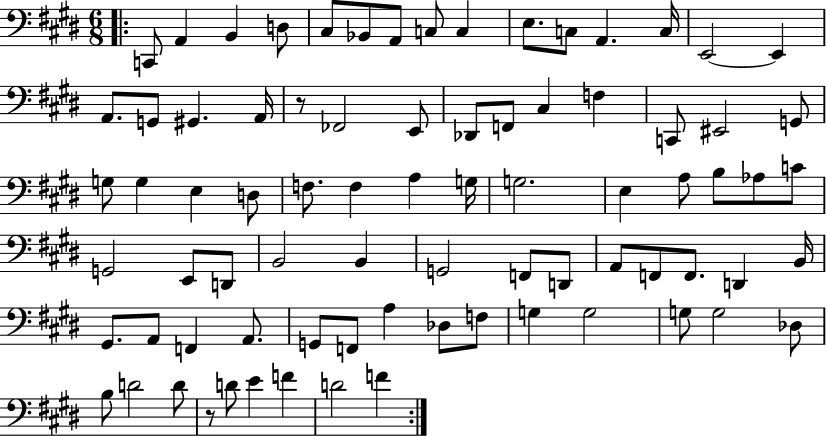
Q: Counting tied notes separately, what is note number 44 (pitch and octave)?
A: E2